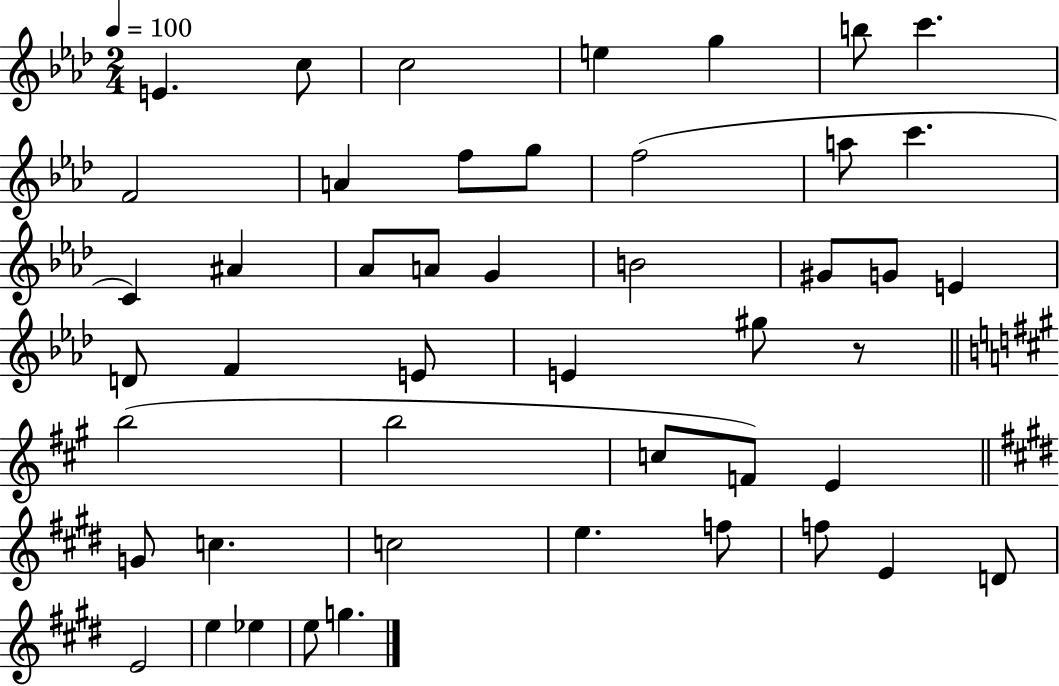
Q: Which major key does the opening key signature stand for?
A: Ab major